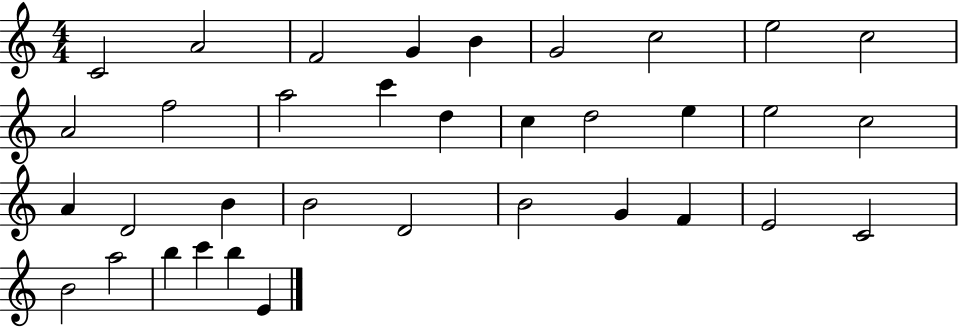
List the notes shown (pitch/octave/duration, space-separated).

C4/h A4/h F4/h G4/q B4/q G4/h C5/h E5/h C5/h A4/h F5/h A5/h C6/q D5/q C5/q D5/h E5/q E5/h C5/h A4/q D4/h B4/q B4/h D4/h B4/h G4/q F4/q E4/h C4/h B4/h A5/h B5/q C6/q B5/q E4/q